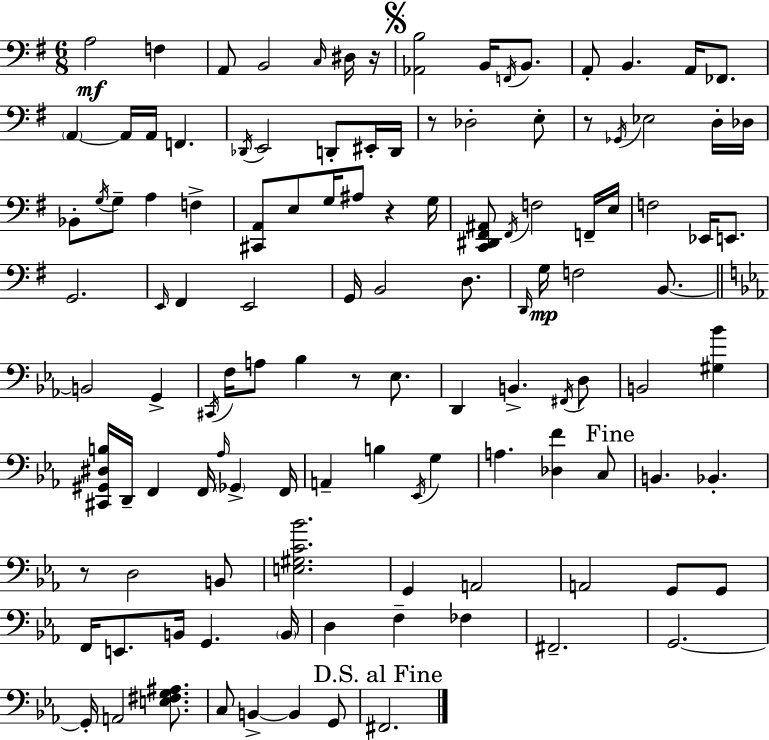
A3/h F3/q A2/e B2/h {C3/s} D#3/s R/s [Ab2,B3]/h B2/s {F2/s} B2/e. A2/e B2/q. A2/s Fb2/e. A2/q A2/s A2/s F2/q. {Db2/s} E2/h D2/e E#2/s D2/s R/e Db3/h E3/e R/e {Gb2/s} Eb3/h D3/s Db3/s Bb2/e {G3/s} G3/e A3/q F3/q [C#2,A2]/e E3/e G3/s A#3/e R/q G3/s [C2,D#2,F#2,A#2]/e {F#2/s} F3/h F2/s E3/s F3/h Eb2/s E2/e. G2/h. {E2/s} F#2/q E2/h G2/s B2/h D3/e. {D2/s} G3/s F3/h B2/e. B2/h G2/q {C#2/s} F3/s A3/e Bb3/q R/e Eb3/e. D2/q B2/q. {F#2/s} D3/e B2/h [G#3,Bb4]/q [C#2,G#2,D#3,B3]/s D2/s F2/q F2/s {Ab3/s} Gb2/q F2/s A2/q B3/q {Eb2/s} G3/q A3/q. [Db3,F4]/q C3/e B2/q. Bb2/q. R/e D3/h B2/e [E3,G#3,C4,Bb4]/h. G2/q A2/h A2/h G2/e G2/e F2/s E2/e. B2/s G2/q. B2/s D3/q F3/q Fb3/q F#2/h. G2/h. G2/s A2/h [E3,F#3,G3,A#3]/e. C3/e B2/q B2/q G2/e F#2/h.